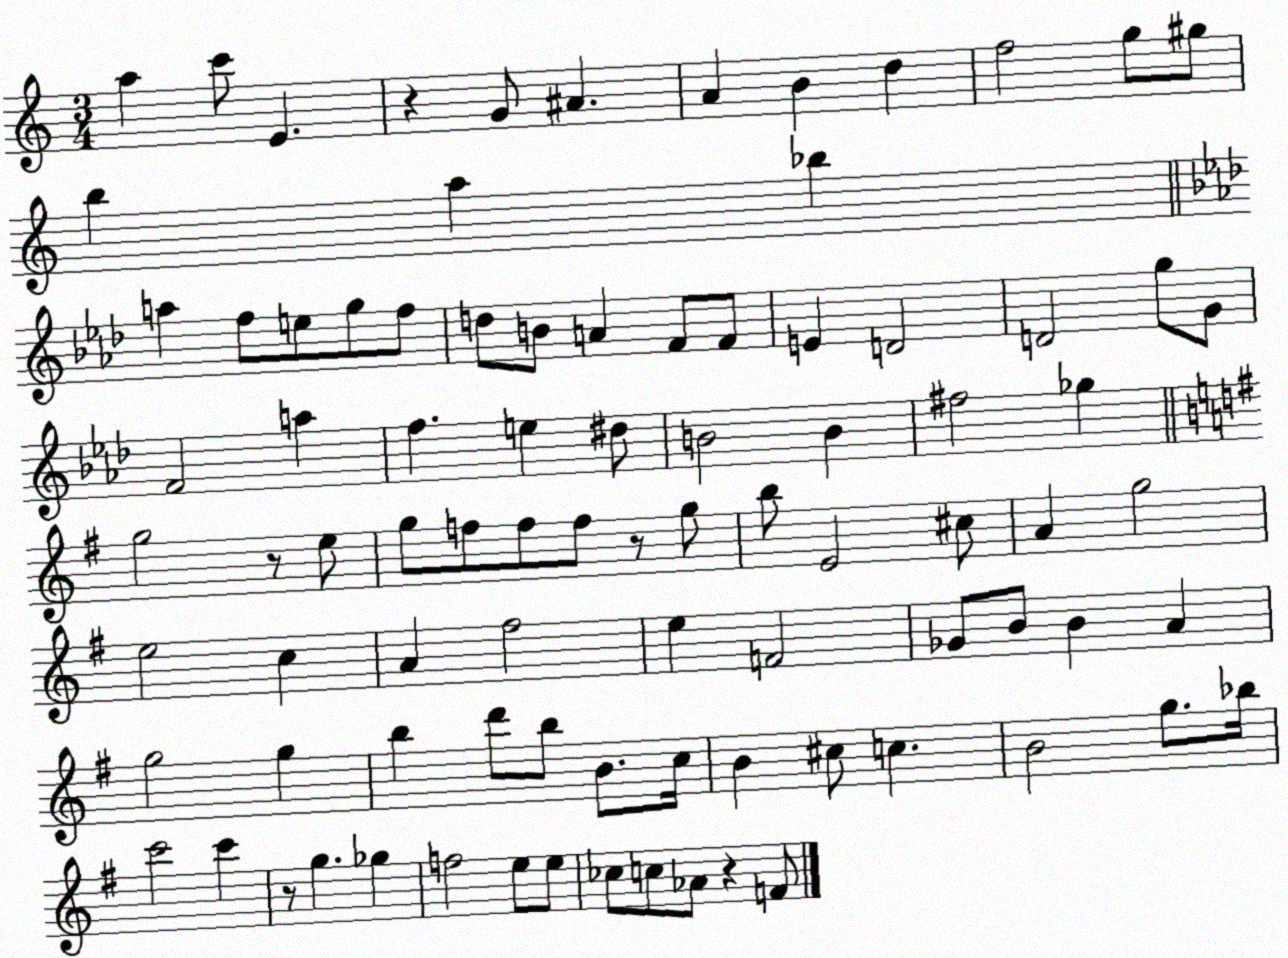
X:1
T:
M:3/4
L:1/8
K:C
a2 c' E3 | z2 G ^A3 | A2 B2 d2 | f4 g ^g |
b2 a2 _b2 ||
K:Fm
=a2 f =e g f | =d =B =A2 F F | =E2 =D4 | =D4 g G |
F4 =a2 | f3 =e2 ^d | =B4 =B2 | ^f4 _g2 ||
K:G
g4 z e | g =f =f =f z g | b E4 ^c | A2 g4 |
e4 c2 | A2 f4 | e2 =F4 | _G B B2 A2 |
g4 g2 | b2 d' b B3/2 c/2 | B2 ^c =c3 | B4 g3/2 _b/2 |
c'4 c'2 | z g3 _g2 | =f4 e e | _c =c _A z2 =F |]